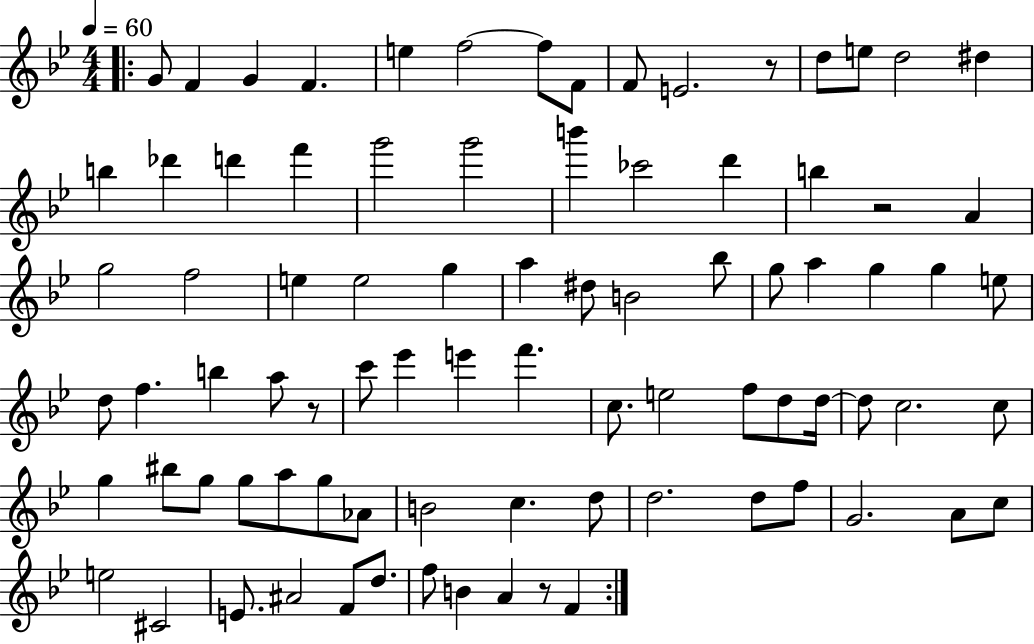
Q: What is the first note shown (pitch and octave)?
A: G4